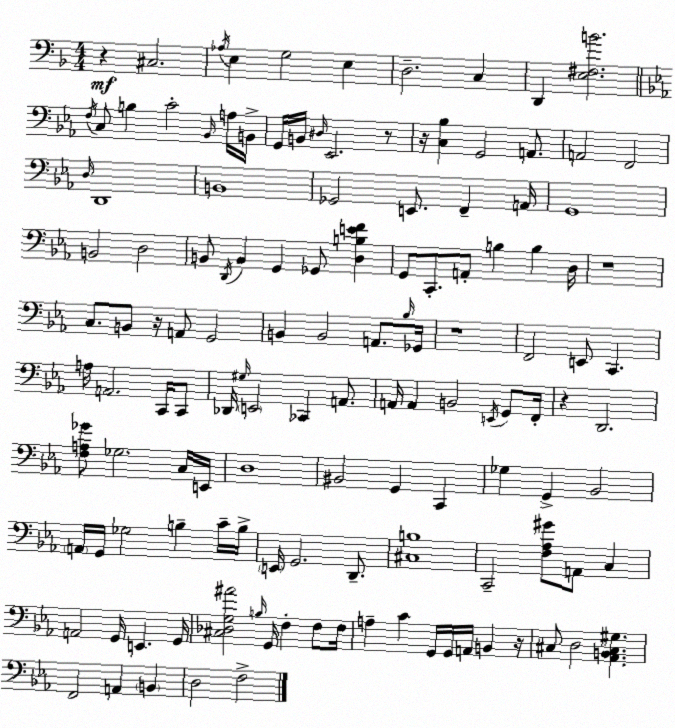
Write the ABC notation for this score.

X:1
T:
M:4/4
L:1/8
K:Dm clef=bass
!mf!z2 ^C,6 | {/_A,/2} E,2 G,4 E,2 | !tenuto!D,6 C,2 | D,,2 [E,^F,=B]6 ||
K:Cm clef=bass
{/F,/2} C, =B,2 .C4 {_B,,/2} =A,/2 !accent!=B,,/2 | G,,/2 =B,,/2 {^D,/2} E,,6 z | z/2 [C,B,]2 G,,4 =A,,3/2 | =A,,4 F,,4 |
{D,/2} D,,8 | =B,,8 | _G,,4 =E,,3/2 !tenuto!F,,2 =A,,/2 | G,,8 |
=B,,4 D,4 | =B,, {/D,,/2} =B,,2 G,,2 _G,, [D,=B,=EF]2 | G,, .C,,3/2 .=A,, =B,2 =B,2 D,/2 | z8 |
C,3/2 =B,, z/2 =A,, G,,4 | =B,,2 =B,,4 =A,,3/2 {_B,/2} _G,,/2 | z8 | F,,4 =E,, C,,3 |
=A,/2 =A,,6 C,,/2 C,, | _D,,/2 {^G,/2} =E,,4 _C,,2 =A,,3/2 | =A,,/2 =A,,2 =B,,4 {/=E,,/2} G,, .F,,/2 | z2 D,,6 |
[F,=A,_G] _G,6 C,/2 =E,,/2 | D,8 | ^B,,4 G,,2 C,,2 | _G,2 !accent!=G,,2 B,,4 |
=A,,/2 G,,/2 _G,4 !tenuto!=B,2 !tenuto!C/2 !accent!=B,/2 | =E,,/2 G,,6 !tenuto!D,,3/2 | [^C,=B,]8 | !tenuto!C,,4 [F,A,^G] =A,, C,2 |
=A,,4 G,,/2 =E,,3 G,,/2 | [^C,_D,G,^A]4 {=B,/2} G,,/2 .F,2 F, F,/2 | !tenuto!=A,2 C2 G,,/2 G,,/2 =A,,/2 =B,,2 z/2 | ^C, D,4 [A,,=B,,^C,^G,]3 |
F,,4 =A,,2 =B,,2 | D,4 !accent!F,4 |]